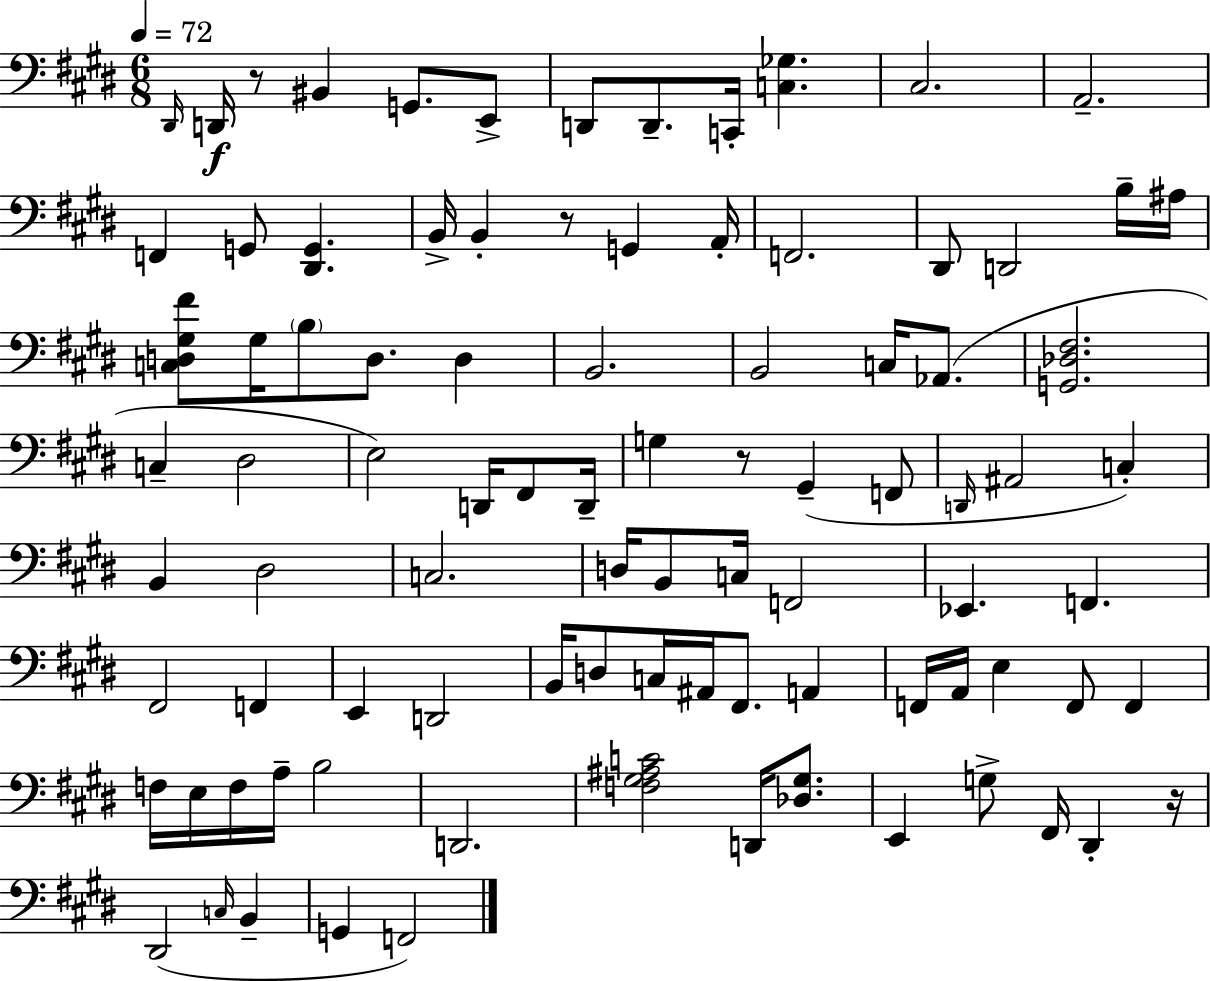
{
  \clef bass
  \numericTimeSignature
  \time 6/8
  \key e \major
  \tempo 4 = 72
  \grace { dis,16 }\f d,16 r8 bis,4 g,8. e,8-> | d,8 d,8.-- c,16-. <c ges>4. | cis2. | a,2.-- | \break f,4 g,8 <dis, g,>4. | b,16-> b,4-. r8 g,4 a,16-. | f,2. | dis,8 d,2 b16-- ais16 | \break <c d gis fis'>8 gis16 \parenthesize b8 d8. d4 | b,2. | b,2 c16 aes,8.( | <g, des fis>2. | \break c4-- dis2 | e2) d,16 fis,8 d,16-- | g4 r8 gis,4--( f,8 | \grace { d,16 } ais,2 c4-.) | \break b,4 dis2 | c2. | d16 b,8 c16 f,2 | ees,4. f,4. | \break fis,2 f,4 | e,4 d,2 | b,16 d8 c16 ais,16 fis,8. a,4 | f,16 a,16 e4 f,8 f,4 | \break f16 e16 f16 a16-- b2 | d,2. | <f gis ais c'>2 d,16 <des gis>8. | e,4 g8-> fis,16 dis,4-. r16 | \break dis,2( \grace { c16 } b,4-- | g,4 f,2) | \bar "|."
}